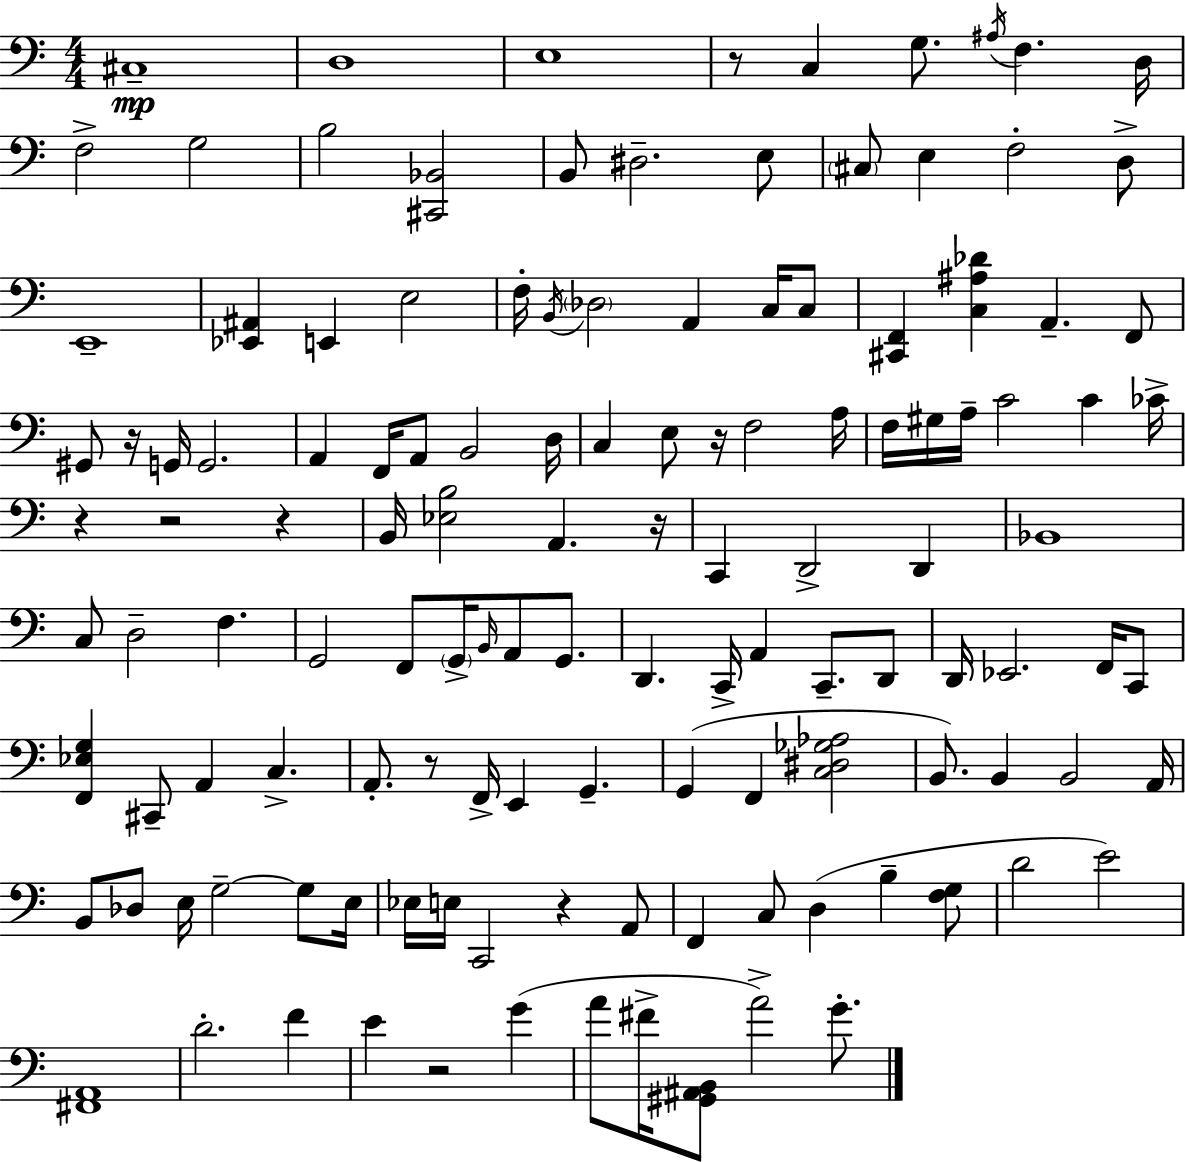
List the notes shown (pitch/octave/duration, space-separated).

C#3/w D3/w E3/w R/e C3/q G3/e. {A#3/s} F3/q. D3/s F3/h G3/h B3/h [C#2,Bb2]/h B2/e D#3/h. E3/e C#3/e E3/q F3/h D3/e E2/w [Eb2,A#2]/q E2/q E3/h F3/s {B2/s} Db3/h A2/q C3/s C3/e [C#2,F2]/q [C3,A#3,Db4]/q A2/q. F2/e G#2/e R/s G2/s G2/h. A2/q F2/s A2/e B2/h D3/s C3/q E3/e R/s F3/h A3/s F3/s G#3/s A3/s C4/h C4/q Cb4/s R/q R/h R/q B2/s [Eb3,B3]/h A2/q. R/s C2/q D2/h D2/q Bb2/w C3/e D3/h F3/q. G2/h F2/e G2/s {B2/s} A2/e G2/e. D2/q. C2/s A2/q C2/e. D2/e D2/s Eb2/h. F2/s C2/e [F2,Eb3,G3]/q C#2/e A2/q C3/q. A2/e. R/e F2/s E2/q G2/q. G2/q F2/q [C3,D#3,Gb3,Ab3]/h B2/e. B2/q B2/h A2/s B2/e Db3/e E3/s G3/h G3/e E3/s Eb3/s E3/s C2/h R/q A2/e F2/q C3/e D3/q B3/q [F3,G3]/e D4/h E4/h [F#2,A2]/w D4/h. F4/q E4/q R/h G4/q A4/e F#4/s [G#2,A#2,B2]/e A4/h G4/e.